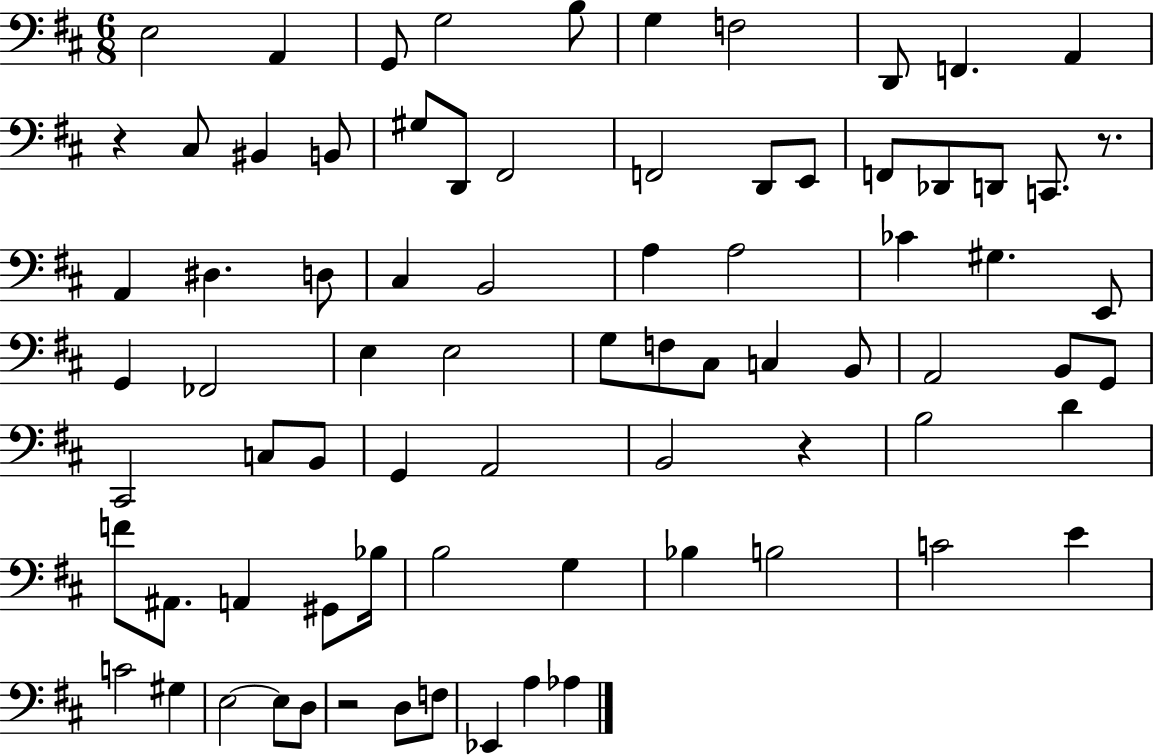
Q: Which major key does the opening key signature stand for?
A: D major